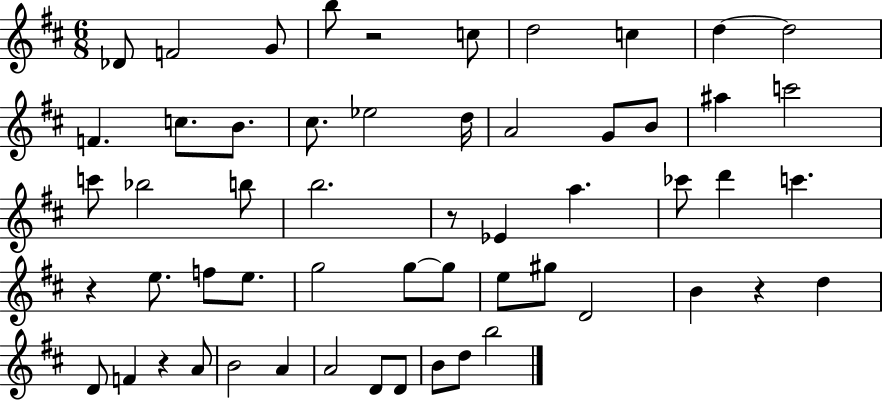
{
  \clef treble
  \numericTimeSignature
  \time 6/8
  \key d \major
  des'8 f'2 g'8 | b''8 r2 c''8 | d''2 c''4 | d''4~ d''2 | \break f'4. c''8. b'8. | cis''8. ees''2 d''16 | a'2 g'8 b'8 | ais''4 c'''2 | \break c'''8 bes''2 b''8 | b''2. | r8 ees'4 a''4. | ces'''8 d'''4 c'''4. | \break r4 e''8. f''8 e''8. | g''2 g''8~ g''8 | e''8 gis''8 d'2 | b'4 r4 d''4 | \break d'8 f'4 r4 a'8 | b'2 a'4 | a'2 d'8 d'8 | b'8 d''8 b''2 | \break \bar "|."
}